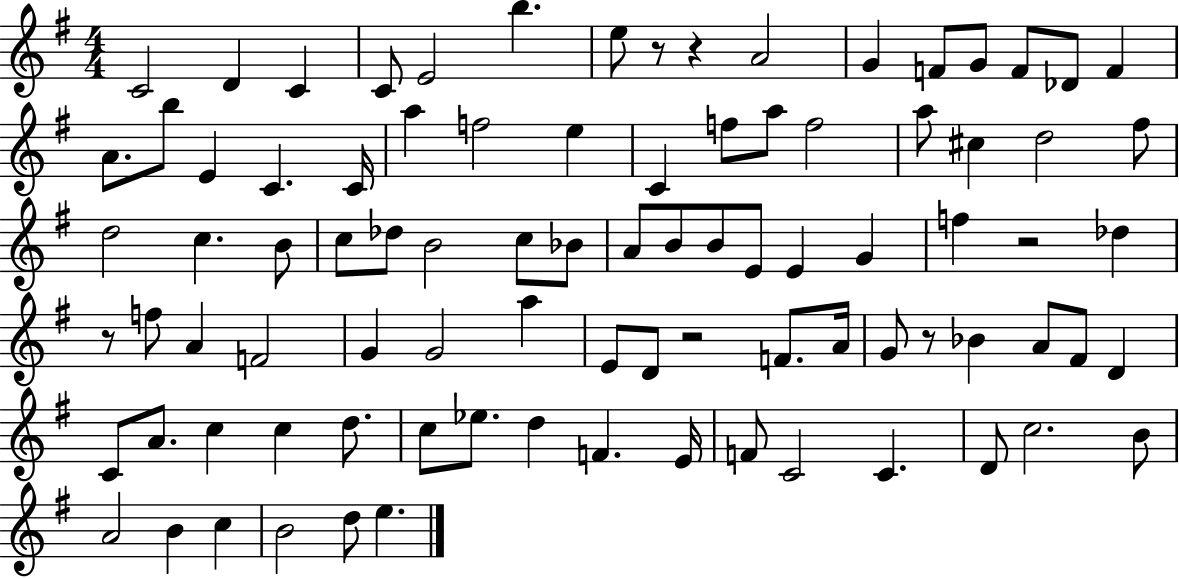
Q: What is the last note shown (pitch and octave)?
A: E5